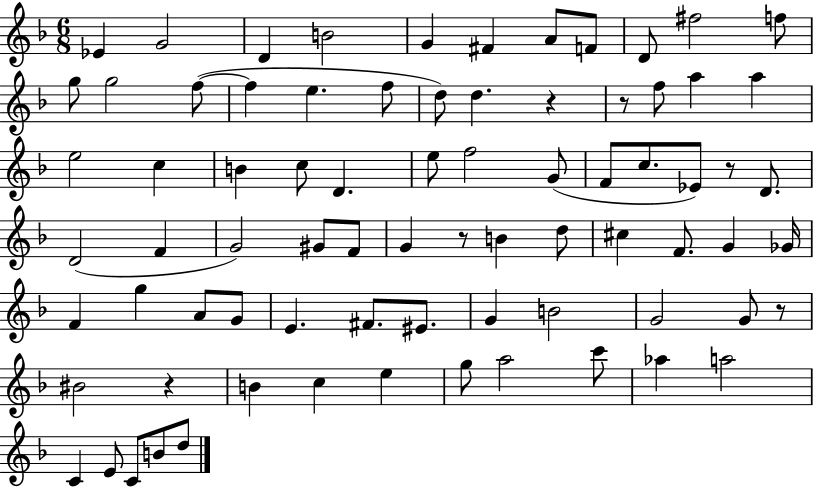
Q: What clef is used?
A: treble